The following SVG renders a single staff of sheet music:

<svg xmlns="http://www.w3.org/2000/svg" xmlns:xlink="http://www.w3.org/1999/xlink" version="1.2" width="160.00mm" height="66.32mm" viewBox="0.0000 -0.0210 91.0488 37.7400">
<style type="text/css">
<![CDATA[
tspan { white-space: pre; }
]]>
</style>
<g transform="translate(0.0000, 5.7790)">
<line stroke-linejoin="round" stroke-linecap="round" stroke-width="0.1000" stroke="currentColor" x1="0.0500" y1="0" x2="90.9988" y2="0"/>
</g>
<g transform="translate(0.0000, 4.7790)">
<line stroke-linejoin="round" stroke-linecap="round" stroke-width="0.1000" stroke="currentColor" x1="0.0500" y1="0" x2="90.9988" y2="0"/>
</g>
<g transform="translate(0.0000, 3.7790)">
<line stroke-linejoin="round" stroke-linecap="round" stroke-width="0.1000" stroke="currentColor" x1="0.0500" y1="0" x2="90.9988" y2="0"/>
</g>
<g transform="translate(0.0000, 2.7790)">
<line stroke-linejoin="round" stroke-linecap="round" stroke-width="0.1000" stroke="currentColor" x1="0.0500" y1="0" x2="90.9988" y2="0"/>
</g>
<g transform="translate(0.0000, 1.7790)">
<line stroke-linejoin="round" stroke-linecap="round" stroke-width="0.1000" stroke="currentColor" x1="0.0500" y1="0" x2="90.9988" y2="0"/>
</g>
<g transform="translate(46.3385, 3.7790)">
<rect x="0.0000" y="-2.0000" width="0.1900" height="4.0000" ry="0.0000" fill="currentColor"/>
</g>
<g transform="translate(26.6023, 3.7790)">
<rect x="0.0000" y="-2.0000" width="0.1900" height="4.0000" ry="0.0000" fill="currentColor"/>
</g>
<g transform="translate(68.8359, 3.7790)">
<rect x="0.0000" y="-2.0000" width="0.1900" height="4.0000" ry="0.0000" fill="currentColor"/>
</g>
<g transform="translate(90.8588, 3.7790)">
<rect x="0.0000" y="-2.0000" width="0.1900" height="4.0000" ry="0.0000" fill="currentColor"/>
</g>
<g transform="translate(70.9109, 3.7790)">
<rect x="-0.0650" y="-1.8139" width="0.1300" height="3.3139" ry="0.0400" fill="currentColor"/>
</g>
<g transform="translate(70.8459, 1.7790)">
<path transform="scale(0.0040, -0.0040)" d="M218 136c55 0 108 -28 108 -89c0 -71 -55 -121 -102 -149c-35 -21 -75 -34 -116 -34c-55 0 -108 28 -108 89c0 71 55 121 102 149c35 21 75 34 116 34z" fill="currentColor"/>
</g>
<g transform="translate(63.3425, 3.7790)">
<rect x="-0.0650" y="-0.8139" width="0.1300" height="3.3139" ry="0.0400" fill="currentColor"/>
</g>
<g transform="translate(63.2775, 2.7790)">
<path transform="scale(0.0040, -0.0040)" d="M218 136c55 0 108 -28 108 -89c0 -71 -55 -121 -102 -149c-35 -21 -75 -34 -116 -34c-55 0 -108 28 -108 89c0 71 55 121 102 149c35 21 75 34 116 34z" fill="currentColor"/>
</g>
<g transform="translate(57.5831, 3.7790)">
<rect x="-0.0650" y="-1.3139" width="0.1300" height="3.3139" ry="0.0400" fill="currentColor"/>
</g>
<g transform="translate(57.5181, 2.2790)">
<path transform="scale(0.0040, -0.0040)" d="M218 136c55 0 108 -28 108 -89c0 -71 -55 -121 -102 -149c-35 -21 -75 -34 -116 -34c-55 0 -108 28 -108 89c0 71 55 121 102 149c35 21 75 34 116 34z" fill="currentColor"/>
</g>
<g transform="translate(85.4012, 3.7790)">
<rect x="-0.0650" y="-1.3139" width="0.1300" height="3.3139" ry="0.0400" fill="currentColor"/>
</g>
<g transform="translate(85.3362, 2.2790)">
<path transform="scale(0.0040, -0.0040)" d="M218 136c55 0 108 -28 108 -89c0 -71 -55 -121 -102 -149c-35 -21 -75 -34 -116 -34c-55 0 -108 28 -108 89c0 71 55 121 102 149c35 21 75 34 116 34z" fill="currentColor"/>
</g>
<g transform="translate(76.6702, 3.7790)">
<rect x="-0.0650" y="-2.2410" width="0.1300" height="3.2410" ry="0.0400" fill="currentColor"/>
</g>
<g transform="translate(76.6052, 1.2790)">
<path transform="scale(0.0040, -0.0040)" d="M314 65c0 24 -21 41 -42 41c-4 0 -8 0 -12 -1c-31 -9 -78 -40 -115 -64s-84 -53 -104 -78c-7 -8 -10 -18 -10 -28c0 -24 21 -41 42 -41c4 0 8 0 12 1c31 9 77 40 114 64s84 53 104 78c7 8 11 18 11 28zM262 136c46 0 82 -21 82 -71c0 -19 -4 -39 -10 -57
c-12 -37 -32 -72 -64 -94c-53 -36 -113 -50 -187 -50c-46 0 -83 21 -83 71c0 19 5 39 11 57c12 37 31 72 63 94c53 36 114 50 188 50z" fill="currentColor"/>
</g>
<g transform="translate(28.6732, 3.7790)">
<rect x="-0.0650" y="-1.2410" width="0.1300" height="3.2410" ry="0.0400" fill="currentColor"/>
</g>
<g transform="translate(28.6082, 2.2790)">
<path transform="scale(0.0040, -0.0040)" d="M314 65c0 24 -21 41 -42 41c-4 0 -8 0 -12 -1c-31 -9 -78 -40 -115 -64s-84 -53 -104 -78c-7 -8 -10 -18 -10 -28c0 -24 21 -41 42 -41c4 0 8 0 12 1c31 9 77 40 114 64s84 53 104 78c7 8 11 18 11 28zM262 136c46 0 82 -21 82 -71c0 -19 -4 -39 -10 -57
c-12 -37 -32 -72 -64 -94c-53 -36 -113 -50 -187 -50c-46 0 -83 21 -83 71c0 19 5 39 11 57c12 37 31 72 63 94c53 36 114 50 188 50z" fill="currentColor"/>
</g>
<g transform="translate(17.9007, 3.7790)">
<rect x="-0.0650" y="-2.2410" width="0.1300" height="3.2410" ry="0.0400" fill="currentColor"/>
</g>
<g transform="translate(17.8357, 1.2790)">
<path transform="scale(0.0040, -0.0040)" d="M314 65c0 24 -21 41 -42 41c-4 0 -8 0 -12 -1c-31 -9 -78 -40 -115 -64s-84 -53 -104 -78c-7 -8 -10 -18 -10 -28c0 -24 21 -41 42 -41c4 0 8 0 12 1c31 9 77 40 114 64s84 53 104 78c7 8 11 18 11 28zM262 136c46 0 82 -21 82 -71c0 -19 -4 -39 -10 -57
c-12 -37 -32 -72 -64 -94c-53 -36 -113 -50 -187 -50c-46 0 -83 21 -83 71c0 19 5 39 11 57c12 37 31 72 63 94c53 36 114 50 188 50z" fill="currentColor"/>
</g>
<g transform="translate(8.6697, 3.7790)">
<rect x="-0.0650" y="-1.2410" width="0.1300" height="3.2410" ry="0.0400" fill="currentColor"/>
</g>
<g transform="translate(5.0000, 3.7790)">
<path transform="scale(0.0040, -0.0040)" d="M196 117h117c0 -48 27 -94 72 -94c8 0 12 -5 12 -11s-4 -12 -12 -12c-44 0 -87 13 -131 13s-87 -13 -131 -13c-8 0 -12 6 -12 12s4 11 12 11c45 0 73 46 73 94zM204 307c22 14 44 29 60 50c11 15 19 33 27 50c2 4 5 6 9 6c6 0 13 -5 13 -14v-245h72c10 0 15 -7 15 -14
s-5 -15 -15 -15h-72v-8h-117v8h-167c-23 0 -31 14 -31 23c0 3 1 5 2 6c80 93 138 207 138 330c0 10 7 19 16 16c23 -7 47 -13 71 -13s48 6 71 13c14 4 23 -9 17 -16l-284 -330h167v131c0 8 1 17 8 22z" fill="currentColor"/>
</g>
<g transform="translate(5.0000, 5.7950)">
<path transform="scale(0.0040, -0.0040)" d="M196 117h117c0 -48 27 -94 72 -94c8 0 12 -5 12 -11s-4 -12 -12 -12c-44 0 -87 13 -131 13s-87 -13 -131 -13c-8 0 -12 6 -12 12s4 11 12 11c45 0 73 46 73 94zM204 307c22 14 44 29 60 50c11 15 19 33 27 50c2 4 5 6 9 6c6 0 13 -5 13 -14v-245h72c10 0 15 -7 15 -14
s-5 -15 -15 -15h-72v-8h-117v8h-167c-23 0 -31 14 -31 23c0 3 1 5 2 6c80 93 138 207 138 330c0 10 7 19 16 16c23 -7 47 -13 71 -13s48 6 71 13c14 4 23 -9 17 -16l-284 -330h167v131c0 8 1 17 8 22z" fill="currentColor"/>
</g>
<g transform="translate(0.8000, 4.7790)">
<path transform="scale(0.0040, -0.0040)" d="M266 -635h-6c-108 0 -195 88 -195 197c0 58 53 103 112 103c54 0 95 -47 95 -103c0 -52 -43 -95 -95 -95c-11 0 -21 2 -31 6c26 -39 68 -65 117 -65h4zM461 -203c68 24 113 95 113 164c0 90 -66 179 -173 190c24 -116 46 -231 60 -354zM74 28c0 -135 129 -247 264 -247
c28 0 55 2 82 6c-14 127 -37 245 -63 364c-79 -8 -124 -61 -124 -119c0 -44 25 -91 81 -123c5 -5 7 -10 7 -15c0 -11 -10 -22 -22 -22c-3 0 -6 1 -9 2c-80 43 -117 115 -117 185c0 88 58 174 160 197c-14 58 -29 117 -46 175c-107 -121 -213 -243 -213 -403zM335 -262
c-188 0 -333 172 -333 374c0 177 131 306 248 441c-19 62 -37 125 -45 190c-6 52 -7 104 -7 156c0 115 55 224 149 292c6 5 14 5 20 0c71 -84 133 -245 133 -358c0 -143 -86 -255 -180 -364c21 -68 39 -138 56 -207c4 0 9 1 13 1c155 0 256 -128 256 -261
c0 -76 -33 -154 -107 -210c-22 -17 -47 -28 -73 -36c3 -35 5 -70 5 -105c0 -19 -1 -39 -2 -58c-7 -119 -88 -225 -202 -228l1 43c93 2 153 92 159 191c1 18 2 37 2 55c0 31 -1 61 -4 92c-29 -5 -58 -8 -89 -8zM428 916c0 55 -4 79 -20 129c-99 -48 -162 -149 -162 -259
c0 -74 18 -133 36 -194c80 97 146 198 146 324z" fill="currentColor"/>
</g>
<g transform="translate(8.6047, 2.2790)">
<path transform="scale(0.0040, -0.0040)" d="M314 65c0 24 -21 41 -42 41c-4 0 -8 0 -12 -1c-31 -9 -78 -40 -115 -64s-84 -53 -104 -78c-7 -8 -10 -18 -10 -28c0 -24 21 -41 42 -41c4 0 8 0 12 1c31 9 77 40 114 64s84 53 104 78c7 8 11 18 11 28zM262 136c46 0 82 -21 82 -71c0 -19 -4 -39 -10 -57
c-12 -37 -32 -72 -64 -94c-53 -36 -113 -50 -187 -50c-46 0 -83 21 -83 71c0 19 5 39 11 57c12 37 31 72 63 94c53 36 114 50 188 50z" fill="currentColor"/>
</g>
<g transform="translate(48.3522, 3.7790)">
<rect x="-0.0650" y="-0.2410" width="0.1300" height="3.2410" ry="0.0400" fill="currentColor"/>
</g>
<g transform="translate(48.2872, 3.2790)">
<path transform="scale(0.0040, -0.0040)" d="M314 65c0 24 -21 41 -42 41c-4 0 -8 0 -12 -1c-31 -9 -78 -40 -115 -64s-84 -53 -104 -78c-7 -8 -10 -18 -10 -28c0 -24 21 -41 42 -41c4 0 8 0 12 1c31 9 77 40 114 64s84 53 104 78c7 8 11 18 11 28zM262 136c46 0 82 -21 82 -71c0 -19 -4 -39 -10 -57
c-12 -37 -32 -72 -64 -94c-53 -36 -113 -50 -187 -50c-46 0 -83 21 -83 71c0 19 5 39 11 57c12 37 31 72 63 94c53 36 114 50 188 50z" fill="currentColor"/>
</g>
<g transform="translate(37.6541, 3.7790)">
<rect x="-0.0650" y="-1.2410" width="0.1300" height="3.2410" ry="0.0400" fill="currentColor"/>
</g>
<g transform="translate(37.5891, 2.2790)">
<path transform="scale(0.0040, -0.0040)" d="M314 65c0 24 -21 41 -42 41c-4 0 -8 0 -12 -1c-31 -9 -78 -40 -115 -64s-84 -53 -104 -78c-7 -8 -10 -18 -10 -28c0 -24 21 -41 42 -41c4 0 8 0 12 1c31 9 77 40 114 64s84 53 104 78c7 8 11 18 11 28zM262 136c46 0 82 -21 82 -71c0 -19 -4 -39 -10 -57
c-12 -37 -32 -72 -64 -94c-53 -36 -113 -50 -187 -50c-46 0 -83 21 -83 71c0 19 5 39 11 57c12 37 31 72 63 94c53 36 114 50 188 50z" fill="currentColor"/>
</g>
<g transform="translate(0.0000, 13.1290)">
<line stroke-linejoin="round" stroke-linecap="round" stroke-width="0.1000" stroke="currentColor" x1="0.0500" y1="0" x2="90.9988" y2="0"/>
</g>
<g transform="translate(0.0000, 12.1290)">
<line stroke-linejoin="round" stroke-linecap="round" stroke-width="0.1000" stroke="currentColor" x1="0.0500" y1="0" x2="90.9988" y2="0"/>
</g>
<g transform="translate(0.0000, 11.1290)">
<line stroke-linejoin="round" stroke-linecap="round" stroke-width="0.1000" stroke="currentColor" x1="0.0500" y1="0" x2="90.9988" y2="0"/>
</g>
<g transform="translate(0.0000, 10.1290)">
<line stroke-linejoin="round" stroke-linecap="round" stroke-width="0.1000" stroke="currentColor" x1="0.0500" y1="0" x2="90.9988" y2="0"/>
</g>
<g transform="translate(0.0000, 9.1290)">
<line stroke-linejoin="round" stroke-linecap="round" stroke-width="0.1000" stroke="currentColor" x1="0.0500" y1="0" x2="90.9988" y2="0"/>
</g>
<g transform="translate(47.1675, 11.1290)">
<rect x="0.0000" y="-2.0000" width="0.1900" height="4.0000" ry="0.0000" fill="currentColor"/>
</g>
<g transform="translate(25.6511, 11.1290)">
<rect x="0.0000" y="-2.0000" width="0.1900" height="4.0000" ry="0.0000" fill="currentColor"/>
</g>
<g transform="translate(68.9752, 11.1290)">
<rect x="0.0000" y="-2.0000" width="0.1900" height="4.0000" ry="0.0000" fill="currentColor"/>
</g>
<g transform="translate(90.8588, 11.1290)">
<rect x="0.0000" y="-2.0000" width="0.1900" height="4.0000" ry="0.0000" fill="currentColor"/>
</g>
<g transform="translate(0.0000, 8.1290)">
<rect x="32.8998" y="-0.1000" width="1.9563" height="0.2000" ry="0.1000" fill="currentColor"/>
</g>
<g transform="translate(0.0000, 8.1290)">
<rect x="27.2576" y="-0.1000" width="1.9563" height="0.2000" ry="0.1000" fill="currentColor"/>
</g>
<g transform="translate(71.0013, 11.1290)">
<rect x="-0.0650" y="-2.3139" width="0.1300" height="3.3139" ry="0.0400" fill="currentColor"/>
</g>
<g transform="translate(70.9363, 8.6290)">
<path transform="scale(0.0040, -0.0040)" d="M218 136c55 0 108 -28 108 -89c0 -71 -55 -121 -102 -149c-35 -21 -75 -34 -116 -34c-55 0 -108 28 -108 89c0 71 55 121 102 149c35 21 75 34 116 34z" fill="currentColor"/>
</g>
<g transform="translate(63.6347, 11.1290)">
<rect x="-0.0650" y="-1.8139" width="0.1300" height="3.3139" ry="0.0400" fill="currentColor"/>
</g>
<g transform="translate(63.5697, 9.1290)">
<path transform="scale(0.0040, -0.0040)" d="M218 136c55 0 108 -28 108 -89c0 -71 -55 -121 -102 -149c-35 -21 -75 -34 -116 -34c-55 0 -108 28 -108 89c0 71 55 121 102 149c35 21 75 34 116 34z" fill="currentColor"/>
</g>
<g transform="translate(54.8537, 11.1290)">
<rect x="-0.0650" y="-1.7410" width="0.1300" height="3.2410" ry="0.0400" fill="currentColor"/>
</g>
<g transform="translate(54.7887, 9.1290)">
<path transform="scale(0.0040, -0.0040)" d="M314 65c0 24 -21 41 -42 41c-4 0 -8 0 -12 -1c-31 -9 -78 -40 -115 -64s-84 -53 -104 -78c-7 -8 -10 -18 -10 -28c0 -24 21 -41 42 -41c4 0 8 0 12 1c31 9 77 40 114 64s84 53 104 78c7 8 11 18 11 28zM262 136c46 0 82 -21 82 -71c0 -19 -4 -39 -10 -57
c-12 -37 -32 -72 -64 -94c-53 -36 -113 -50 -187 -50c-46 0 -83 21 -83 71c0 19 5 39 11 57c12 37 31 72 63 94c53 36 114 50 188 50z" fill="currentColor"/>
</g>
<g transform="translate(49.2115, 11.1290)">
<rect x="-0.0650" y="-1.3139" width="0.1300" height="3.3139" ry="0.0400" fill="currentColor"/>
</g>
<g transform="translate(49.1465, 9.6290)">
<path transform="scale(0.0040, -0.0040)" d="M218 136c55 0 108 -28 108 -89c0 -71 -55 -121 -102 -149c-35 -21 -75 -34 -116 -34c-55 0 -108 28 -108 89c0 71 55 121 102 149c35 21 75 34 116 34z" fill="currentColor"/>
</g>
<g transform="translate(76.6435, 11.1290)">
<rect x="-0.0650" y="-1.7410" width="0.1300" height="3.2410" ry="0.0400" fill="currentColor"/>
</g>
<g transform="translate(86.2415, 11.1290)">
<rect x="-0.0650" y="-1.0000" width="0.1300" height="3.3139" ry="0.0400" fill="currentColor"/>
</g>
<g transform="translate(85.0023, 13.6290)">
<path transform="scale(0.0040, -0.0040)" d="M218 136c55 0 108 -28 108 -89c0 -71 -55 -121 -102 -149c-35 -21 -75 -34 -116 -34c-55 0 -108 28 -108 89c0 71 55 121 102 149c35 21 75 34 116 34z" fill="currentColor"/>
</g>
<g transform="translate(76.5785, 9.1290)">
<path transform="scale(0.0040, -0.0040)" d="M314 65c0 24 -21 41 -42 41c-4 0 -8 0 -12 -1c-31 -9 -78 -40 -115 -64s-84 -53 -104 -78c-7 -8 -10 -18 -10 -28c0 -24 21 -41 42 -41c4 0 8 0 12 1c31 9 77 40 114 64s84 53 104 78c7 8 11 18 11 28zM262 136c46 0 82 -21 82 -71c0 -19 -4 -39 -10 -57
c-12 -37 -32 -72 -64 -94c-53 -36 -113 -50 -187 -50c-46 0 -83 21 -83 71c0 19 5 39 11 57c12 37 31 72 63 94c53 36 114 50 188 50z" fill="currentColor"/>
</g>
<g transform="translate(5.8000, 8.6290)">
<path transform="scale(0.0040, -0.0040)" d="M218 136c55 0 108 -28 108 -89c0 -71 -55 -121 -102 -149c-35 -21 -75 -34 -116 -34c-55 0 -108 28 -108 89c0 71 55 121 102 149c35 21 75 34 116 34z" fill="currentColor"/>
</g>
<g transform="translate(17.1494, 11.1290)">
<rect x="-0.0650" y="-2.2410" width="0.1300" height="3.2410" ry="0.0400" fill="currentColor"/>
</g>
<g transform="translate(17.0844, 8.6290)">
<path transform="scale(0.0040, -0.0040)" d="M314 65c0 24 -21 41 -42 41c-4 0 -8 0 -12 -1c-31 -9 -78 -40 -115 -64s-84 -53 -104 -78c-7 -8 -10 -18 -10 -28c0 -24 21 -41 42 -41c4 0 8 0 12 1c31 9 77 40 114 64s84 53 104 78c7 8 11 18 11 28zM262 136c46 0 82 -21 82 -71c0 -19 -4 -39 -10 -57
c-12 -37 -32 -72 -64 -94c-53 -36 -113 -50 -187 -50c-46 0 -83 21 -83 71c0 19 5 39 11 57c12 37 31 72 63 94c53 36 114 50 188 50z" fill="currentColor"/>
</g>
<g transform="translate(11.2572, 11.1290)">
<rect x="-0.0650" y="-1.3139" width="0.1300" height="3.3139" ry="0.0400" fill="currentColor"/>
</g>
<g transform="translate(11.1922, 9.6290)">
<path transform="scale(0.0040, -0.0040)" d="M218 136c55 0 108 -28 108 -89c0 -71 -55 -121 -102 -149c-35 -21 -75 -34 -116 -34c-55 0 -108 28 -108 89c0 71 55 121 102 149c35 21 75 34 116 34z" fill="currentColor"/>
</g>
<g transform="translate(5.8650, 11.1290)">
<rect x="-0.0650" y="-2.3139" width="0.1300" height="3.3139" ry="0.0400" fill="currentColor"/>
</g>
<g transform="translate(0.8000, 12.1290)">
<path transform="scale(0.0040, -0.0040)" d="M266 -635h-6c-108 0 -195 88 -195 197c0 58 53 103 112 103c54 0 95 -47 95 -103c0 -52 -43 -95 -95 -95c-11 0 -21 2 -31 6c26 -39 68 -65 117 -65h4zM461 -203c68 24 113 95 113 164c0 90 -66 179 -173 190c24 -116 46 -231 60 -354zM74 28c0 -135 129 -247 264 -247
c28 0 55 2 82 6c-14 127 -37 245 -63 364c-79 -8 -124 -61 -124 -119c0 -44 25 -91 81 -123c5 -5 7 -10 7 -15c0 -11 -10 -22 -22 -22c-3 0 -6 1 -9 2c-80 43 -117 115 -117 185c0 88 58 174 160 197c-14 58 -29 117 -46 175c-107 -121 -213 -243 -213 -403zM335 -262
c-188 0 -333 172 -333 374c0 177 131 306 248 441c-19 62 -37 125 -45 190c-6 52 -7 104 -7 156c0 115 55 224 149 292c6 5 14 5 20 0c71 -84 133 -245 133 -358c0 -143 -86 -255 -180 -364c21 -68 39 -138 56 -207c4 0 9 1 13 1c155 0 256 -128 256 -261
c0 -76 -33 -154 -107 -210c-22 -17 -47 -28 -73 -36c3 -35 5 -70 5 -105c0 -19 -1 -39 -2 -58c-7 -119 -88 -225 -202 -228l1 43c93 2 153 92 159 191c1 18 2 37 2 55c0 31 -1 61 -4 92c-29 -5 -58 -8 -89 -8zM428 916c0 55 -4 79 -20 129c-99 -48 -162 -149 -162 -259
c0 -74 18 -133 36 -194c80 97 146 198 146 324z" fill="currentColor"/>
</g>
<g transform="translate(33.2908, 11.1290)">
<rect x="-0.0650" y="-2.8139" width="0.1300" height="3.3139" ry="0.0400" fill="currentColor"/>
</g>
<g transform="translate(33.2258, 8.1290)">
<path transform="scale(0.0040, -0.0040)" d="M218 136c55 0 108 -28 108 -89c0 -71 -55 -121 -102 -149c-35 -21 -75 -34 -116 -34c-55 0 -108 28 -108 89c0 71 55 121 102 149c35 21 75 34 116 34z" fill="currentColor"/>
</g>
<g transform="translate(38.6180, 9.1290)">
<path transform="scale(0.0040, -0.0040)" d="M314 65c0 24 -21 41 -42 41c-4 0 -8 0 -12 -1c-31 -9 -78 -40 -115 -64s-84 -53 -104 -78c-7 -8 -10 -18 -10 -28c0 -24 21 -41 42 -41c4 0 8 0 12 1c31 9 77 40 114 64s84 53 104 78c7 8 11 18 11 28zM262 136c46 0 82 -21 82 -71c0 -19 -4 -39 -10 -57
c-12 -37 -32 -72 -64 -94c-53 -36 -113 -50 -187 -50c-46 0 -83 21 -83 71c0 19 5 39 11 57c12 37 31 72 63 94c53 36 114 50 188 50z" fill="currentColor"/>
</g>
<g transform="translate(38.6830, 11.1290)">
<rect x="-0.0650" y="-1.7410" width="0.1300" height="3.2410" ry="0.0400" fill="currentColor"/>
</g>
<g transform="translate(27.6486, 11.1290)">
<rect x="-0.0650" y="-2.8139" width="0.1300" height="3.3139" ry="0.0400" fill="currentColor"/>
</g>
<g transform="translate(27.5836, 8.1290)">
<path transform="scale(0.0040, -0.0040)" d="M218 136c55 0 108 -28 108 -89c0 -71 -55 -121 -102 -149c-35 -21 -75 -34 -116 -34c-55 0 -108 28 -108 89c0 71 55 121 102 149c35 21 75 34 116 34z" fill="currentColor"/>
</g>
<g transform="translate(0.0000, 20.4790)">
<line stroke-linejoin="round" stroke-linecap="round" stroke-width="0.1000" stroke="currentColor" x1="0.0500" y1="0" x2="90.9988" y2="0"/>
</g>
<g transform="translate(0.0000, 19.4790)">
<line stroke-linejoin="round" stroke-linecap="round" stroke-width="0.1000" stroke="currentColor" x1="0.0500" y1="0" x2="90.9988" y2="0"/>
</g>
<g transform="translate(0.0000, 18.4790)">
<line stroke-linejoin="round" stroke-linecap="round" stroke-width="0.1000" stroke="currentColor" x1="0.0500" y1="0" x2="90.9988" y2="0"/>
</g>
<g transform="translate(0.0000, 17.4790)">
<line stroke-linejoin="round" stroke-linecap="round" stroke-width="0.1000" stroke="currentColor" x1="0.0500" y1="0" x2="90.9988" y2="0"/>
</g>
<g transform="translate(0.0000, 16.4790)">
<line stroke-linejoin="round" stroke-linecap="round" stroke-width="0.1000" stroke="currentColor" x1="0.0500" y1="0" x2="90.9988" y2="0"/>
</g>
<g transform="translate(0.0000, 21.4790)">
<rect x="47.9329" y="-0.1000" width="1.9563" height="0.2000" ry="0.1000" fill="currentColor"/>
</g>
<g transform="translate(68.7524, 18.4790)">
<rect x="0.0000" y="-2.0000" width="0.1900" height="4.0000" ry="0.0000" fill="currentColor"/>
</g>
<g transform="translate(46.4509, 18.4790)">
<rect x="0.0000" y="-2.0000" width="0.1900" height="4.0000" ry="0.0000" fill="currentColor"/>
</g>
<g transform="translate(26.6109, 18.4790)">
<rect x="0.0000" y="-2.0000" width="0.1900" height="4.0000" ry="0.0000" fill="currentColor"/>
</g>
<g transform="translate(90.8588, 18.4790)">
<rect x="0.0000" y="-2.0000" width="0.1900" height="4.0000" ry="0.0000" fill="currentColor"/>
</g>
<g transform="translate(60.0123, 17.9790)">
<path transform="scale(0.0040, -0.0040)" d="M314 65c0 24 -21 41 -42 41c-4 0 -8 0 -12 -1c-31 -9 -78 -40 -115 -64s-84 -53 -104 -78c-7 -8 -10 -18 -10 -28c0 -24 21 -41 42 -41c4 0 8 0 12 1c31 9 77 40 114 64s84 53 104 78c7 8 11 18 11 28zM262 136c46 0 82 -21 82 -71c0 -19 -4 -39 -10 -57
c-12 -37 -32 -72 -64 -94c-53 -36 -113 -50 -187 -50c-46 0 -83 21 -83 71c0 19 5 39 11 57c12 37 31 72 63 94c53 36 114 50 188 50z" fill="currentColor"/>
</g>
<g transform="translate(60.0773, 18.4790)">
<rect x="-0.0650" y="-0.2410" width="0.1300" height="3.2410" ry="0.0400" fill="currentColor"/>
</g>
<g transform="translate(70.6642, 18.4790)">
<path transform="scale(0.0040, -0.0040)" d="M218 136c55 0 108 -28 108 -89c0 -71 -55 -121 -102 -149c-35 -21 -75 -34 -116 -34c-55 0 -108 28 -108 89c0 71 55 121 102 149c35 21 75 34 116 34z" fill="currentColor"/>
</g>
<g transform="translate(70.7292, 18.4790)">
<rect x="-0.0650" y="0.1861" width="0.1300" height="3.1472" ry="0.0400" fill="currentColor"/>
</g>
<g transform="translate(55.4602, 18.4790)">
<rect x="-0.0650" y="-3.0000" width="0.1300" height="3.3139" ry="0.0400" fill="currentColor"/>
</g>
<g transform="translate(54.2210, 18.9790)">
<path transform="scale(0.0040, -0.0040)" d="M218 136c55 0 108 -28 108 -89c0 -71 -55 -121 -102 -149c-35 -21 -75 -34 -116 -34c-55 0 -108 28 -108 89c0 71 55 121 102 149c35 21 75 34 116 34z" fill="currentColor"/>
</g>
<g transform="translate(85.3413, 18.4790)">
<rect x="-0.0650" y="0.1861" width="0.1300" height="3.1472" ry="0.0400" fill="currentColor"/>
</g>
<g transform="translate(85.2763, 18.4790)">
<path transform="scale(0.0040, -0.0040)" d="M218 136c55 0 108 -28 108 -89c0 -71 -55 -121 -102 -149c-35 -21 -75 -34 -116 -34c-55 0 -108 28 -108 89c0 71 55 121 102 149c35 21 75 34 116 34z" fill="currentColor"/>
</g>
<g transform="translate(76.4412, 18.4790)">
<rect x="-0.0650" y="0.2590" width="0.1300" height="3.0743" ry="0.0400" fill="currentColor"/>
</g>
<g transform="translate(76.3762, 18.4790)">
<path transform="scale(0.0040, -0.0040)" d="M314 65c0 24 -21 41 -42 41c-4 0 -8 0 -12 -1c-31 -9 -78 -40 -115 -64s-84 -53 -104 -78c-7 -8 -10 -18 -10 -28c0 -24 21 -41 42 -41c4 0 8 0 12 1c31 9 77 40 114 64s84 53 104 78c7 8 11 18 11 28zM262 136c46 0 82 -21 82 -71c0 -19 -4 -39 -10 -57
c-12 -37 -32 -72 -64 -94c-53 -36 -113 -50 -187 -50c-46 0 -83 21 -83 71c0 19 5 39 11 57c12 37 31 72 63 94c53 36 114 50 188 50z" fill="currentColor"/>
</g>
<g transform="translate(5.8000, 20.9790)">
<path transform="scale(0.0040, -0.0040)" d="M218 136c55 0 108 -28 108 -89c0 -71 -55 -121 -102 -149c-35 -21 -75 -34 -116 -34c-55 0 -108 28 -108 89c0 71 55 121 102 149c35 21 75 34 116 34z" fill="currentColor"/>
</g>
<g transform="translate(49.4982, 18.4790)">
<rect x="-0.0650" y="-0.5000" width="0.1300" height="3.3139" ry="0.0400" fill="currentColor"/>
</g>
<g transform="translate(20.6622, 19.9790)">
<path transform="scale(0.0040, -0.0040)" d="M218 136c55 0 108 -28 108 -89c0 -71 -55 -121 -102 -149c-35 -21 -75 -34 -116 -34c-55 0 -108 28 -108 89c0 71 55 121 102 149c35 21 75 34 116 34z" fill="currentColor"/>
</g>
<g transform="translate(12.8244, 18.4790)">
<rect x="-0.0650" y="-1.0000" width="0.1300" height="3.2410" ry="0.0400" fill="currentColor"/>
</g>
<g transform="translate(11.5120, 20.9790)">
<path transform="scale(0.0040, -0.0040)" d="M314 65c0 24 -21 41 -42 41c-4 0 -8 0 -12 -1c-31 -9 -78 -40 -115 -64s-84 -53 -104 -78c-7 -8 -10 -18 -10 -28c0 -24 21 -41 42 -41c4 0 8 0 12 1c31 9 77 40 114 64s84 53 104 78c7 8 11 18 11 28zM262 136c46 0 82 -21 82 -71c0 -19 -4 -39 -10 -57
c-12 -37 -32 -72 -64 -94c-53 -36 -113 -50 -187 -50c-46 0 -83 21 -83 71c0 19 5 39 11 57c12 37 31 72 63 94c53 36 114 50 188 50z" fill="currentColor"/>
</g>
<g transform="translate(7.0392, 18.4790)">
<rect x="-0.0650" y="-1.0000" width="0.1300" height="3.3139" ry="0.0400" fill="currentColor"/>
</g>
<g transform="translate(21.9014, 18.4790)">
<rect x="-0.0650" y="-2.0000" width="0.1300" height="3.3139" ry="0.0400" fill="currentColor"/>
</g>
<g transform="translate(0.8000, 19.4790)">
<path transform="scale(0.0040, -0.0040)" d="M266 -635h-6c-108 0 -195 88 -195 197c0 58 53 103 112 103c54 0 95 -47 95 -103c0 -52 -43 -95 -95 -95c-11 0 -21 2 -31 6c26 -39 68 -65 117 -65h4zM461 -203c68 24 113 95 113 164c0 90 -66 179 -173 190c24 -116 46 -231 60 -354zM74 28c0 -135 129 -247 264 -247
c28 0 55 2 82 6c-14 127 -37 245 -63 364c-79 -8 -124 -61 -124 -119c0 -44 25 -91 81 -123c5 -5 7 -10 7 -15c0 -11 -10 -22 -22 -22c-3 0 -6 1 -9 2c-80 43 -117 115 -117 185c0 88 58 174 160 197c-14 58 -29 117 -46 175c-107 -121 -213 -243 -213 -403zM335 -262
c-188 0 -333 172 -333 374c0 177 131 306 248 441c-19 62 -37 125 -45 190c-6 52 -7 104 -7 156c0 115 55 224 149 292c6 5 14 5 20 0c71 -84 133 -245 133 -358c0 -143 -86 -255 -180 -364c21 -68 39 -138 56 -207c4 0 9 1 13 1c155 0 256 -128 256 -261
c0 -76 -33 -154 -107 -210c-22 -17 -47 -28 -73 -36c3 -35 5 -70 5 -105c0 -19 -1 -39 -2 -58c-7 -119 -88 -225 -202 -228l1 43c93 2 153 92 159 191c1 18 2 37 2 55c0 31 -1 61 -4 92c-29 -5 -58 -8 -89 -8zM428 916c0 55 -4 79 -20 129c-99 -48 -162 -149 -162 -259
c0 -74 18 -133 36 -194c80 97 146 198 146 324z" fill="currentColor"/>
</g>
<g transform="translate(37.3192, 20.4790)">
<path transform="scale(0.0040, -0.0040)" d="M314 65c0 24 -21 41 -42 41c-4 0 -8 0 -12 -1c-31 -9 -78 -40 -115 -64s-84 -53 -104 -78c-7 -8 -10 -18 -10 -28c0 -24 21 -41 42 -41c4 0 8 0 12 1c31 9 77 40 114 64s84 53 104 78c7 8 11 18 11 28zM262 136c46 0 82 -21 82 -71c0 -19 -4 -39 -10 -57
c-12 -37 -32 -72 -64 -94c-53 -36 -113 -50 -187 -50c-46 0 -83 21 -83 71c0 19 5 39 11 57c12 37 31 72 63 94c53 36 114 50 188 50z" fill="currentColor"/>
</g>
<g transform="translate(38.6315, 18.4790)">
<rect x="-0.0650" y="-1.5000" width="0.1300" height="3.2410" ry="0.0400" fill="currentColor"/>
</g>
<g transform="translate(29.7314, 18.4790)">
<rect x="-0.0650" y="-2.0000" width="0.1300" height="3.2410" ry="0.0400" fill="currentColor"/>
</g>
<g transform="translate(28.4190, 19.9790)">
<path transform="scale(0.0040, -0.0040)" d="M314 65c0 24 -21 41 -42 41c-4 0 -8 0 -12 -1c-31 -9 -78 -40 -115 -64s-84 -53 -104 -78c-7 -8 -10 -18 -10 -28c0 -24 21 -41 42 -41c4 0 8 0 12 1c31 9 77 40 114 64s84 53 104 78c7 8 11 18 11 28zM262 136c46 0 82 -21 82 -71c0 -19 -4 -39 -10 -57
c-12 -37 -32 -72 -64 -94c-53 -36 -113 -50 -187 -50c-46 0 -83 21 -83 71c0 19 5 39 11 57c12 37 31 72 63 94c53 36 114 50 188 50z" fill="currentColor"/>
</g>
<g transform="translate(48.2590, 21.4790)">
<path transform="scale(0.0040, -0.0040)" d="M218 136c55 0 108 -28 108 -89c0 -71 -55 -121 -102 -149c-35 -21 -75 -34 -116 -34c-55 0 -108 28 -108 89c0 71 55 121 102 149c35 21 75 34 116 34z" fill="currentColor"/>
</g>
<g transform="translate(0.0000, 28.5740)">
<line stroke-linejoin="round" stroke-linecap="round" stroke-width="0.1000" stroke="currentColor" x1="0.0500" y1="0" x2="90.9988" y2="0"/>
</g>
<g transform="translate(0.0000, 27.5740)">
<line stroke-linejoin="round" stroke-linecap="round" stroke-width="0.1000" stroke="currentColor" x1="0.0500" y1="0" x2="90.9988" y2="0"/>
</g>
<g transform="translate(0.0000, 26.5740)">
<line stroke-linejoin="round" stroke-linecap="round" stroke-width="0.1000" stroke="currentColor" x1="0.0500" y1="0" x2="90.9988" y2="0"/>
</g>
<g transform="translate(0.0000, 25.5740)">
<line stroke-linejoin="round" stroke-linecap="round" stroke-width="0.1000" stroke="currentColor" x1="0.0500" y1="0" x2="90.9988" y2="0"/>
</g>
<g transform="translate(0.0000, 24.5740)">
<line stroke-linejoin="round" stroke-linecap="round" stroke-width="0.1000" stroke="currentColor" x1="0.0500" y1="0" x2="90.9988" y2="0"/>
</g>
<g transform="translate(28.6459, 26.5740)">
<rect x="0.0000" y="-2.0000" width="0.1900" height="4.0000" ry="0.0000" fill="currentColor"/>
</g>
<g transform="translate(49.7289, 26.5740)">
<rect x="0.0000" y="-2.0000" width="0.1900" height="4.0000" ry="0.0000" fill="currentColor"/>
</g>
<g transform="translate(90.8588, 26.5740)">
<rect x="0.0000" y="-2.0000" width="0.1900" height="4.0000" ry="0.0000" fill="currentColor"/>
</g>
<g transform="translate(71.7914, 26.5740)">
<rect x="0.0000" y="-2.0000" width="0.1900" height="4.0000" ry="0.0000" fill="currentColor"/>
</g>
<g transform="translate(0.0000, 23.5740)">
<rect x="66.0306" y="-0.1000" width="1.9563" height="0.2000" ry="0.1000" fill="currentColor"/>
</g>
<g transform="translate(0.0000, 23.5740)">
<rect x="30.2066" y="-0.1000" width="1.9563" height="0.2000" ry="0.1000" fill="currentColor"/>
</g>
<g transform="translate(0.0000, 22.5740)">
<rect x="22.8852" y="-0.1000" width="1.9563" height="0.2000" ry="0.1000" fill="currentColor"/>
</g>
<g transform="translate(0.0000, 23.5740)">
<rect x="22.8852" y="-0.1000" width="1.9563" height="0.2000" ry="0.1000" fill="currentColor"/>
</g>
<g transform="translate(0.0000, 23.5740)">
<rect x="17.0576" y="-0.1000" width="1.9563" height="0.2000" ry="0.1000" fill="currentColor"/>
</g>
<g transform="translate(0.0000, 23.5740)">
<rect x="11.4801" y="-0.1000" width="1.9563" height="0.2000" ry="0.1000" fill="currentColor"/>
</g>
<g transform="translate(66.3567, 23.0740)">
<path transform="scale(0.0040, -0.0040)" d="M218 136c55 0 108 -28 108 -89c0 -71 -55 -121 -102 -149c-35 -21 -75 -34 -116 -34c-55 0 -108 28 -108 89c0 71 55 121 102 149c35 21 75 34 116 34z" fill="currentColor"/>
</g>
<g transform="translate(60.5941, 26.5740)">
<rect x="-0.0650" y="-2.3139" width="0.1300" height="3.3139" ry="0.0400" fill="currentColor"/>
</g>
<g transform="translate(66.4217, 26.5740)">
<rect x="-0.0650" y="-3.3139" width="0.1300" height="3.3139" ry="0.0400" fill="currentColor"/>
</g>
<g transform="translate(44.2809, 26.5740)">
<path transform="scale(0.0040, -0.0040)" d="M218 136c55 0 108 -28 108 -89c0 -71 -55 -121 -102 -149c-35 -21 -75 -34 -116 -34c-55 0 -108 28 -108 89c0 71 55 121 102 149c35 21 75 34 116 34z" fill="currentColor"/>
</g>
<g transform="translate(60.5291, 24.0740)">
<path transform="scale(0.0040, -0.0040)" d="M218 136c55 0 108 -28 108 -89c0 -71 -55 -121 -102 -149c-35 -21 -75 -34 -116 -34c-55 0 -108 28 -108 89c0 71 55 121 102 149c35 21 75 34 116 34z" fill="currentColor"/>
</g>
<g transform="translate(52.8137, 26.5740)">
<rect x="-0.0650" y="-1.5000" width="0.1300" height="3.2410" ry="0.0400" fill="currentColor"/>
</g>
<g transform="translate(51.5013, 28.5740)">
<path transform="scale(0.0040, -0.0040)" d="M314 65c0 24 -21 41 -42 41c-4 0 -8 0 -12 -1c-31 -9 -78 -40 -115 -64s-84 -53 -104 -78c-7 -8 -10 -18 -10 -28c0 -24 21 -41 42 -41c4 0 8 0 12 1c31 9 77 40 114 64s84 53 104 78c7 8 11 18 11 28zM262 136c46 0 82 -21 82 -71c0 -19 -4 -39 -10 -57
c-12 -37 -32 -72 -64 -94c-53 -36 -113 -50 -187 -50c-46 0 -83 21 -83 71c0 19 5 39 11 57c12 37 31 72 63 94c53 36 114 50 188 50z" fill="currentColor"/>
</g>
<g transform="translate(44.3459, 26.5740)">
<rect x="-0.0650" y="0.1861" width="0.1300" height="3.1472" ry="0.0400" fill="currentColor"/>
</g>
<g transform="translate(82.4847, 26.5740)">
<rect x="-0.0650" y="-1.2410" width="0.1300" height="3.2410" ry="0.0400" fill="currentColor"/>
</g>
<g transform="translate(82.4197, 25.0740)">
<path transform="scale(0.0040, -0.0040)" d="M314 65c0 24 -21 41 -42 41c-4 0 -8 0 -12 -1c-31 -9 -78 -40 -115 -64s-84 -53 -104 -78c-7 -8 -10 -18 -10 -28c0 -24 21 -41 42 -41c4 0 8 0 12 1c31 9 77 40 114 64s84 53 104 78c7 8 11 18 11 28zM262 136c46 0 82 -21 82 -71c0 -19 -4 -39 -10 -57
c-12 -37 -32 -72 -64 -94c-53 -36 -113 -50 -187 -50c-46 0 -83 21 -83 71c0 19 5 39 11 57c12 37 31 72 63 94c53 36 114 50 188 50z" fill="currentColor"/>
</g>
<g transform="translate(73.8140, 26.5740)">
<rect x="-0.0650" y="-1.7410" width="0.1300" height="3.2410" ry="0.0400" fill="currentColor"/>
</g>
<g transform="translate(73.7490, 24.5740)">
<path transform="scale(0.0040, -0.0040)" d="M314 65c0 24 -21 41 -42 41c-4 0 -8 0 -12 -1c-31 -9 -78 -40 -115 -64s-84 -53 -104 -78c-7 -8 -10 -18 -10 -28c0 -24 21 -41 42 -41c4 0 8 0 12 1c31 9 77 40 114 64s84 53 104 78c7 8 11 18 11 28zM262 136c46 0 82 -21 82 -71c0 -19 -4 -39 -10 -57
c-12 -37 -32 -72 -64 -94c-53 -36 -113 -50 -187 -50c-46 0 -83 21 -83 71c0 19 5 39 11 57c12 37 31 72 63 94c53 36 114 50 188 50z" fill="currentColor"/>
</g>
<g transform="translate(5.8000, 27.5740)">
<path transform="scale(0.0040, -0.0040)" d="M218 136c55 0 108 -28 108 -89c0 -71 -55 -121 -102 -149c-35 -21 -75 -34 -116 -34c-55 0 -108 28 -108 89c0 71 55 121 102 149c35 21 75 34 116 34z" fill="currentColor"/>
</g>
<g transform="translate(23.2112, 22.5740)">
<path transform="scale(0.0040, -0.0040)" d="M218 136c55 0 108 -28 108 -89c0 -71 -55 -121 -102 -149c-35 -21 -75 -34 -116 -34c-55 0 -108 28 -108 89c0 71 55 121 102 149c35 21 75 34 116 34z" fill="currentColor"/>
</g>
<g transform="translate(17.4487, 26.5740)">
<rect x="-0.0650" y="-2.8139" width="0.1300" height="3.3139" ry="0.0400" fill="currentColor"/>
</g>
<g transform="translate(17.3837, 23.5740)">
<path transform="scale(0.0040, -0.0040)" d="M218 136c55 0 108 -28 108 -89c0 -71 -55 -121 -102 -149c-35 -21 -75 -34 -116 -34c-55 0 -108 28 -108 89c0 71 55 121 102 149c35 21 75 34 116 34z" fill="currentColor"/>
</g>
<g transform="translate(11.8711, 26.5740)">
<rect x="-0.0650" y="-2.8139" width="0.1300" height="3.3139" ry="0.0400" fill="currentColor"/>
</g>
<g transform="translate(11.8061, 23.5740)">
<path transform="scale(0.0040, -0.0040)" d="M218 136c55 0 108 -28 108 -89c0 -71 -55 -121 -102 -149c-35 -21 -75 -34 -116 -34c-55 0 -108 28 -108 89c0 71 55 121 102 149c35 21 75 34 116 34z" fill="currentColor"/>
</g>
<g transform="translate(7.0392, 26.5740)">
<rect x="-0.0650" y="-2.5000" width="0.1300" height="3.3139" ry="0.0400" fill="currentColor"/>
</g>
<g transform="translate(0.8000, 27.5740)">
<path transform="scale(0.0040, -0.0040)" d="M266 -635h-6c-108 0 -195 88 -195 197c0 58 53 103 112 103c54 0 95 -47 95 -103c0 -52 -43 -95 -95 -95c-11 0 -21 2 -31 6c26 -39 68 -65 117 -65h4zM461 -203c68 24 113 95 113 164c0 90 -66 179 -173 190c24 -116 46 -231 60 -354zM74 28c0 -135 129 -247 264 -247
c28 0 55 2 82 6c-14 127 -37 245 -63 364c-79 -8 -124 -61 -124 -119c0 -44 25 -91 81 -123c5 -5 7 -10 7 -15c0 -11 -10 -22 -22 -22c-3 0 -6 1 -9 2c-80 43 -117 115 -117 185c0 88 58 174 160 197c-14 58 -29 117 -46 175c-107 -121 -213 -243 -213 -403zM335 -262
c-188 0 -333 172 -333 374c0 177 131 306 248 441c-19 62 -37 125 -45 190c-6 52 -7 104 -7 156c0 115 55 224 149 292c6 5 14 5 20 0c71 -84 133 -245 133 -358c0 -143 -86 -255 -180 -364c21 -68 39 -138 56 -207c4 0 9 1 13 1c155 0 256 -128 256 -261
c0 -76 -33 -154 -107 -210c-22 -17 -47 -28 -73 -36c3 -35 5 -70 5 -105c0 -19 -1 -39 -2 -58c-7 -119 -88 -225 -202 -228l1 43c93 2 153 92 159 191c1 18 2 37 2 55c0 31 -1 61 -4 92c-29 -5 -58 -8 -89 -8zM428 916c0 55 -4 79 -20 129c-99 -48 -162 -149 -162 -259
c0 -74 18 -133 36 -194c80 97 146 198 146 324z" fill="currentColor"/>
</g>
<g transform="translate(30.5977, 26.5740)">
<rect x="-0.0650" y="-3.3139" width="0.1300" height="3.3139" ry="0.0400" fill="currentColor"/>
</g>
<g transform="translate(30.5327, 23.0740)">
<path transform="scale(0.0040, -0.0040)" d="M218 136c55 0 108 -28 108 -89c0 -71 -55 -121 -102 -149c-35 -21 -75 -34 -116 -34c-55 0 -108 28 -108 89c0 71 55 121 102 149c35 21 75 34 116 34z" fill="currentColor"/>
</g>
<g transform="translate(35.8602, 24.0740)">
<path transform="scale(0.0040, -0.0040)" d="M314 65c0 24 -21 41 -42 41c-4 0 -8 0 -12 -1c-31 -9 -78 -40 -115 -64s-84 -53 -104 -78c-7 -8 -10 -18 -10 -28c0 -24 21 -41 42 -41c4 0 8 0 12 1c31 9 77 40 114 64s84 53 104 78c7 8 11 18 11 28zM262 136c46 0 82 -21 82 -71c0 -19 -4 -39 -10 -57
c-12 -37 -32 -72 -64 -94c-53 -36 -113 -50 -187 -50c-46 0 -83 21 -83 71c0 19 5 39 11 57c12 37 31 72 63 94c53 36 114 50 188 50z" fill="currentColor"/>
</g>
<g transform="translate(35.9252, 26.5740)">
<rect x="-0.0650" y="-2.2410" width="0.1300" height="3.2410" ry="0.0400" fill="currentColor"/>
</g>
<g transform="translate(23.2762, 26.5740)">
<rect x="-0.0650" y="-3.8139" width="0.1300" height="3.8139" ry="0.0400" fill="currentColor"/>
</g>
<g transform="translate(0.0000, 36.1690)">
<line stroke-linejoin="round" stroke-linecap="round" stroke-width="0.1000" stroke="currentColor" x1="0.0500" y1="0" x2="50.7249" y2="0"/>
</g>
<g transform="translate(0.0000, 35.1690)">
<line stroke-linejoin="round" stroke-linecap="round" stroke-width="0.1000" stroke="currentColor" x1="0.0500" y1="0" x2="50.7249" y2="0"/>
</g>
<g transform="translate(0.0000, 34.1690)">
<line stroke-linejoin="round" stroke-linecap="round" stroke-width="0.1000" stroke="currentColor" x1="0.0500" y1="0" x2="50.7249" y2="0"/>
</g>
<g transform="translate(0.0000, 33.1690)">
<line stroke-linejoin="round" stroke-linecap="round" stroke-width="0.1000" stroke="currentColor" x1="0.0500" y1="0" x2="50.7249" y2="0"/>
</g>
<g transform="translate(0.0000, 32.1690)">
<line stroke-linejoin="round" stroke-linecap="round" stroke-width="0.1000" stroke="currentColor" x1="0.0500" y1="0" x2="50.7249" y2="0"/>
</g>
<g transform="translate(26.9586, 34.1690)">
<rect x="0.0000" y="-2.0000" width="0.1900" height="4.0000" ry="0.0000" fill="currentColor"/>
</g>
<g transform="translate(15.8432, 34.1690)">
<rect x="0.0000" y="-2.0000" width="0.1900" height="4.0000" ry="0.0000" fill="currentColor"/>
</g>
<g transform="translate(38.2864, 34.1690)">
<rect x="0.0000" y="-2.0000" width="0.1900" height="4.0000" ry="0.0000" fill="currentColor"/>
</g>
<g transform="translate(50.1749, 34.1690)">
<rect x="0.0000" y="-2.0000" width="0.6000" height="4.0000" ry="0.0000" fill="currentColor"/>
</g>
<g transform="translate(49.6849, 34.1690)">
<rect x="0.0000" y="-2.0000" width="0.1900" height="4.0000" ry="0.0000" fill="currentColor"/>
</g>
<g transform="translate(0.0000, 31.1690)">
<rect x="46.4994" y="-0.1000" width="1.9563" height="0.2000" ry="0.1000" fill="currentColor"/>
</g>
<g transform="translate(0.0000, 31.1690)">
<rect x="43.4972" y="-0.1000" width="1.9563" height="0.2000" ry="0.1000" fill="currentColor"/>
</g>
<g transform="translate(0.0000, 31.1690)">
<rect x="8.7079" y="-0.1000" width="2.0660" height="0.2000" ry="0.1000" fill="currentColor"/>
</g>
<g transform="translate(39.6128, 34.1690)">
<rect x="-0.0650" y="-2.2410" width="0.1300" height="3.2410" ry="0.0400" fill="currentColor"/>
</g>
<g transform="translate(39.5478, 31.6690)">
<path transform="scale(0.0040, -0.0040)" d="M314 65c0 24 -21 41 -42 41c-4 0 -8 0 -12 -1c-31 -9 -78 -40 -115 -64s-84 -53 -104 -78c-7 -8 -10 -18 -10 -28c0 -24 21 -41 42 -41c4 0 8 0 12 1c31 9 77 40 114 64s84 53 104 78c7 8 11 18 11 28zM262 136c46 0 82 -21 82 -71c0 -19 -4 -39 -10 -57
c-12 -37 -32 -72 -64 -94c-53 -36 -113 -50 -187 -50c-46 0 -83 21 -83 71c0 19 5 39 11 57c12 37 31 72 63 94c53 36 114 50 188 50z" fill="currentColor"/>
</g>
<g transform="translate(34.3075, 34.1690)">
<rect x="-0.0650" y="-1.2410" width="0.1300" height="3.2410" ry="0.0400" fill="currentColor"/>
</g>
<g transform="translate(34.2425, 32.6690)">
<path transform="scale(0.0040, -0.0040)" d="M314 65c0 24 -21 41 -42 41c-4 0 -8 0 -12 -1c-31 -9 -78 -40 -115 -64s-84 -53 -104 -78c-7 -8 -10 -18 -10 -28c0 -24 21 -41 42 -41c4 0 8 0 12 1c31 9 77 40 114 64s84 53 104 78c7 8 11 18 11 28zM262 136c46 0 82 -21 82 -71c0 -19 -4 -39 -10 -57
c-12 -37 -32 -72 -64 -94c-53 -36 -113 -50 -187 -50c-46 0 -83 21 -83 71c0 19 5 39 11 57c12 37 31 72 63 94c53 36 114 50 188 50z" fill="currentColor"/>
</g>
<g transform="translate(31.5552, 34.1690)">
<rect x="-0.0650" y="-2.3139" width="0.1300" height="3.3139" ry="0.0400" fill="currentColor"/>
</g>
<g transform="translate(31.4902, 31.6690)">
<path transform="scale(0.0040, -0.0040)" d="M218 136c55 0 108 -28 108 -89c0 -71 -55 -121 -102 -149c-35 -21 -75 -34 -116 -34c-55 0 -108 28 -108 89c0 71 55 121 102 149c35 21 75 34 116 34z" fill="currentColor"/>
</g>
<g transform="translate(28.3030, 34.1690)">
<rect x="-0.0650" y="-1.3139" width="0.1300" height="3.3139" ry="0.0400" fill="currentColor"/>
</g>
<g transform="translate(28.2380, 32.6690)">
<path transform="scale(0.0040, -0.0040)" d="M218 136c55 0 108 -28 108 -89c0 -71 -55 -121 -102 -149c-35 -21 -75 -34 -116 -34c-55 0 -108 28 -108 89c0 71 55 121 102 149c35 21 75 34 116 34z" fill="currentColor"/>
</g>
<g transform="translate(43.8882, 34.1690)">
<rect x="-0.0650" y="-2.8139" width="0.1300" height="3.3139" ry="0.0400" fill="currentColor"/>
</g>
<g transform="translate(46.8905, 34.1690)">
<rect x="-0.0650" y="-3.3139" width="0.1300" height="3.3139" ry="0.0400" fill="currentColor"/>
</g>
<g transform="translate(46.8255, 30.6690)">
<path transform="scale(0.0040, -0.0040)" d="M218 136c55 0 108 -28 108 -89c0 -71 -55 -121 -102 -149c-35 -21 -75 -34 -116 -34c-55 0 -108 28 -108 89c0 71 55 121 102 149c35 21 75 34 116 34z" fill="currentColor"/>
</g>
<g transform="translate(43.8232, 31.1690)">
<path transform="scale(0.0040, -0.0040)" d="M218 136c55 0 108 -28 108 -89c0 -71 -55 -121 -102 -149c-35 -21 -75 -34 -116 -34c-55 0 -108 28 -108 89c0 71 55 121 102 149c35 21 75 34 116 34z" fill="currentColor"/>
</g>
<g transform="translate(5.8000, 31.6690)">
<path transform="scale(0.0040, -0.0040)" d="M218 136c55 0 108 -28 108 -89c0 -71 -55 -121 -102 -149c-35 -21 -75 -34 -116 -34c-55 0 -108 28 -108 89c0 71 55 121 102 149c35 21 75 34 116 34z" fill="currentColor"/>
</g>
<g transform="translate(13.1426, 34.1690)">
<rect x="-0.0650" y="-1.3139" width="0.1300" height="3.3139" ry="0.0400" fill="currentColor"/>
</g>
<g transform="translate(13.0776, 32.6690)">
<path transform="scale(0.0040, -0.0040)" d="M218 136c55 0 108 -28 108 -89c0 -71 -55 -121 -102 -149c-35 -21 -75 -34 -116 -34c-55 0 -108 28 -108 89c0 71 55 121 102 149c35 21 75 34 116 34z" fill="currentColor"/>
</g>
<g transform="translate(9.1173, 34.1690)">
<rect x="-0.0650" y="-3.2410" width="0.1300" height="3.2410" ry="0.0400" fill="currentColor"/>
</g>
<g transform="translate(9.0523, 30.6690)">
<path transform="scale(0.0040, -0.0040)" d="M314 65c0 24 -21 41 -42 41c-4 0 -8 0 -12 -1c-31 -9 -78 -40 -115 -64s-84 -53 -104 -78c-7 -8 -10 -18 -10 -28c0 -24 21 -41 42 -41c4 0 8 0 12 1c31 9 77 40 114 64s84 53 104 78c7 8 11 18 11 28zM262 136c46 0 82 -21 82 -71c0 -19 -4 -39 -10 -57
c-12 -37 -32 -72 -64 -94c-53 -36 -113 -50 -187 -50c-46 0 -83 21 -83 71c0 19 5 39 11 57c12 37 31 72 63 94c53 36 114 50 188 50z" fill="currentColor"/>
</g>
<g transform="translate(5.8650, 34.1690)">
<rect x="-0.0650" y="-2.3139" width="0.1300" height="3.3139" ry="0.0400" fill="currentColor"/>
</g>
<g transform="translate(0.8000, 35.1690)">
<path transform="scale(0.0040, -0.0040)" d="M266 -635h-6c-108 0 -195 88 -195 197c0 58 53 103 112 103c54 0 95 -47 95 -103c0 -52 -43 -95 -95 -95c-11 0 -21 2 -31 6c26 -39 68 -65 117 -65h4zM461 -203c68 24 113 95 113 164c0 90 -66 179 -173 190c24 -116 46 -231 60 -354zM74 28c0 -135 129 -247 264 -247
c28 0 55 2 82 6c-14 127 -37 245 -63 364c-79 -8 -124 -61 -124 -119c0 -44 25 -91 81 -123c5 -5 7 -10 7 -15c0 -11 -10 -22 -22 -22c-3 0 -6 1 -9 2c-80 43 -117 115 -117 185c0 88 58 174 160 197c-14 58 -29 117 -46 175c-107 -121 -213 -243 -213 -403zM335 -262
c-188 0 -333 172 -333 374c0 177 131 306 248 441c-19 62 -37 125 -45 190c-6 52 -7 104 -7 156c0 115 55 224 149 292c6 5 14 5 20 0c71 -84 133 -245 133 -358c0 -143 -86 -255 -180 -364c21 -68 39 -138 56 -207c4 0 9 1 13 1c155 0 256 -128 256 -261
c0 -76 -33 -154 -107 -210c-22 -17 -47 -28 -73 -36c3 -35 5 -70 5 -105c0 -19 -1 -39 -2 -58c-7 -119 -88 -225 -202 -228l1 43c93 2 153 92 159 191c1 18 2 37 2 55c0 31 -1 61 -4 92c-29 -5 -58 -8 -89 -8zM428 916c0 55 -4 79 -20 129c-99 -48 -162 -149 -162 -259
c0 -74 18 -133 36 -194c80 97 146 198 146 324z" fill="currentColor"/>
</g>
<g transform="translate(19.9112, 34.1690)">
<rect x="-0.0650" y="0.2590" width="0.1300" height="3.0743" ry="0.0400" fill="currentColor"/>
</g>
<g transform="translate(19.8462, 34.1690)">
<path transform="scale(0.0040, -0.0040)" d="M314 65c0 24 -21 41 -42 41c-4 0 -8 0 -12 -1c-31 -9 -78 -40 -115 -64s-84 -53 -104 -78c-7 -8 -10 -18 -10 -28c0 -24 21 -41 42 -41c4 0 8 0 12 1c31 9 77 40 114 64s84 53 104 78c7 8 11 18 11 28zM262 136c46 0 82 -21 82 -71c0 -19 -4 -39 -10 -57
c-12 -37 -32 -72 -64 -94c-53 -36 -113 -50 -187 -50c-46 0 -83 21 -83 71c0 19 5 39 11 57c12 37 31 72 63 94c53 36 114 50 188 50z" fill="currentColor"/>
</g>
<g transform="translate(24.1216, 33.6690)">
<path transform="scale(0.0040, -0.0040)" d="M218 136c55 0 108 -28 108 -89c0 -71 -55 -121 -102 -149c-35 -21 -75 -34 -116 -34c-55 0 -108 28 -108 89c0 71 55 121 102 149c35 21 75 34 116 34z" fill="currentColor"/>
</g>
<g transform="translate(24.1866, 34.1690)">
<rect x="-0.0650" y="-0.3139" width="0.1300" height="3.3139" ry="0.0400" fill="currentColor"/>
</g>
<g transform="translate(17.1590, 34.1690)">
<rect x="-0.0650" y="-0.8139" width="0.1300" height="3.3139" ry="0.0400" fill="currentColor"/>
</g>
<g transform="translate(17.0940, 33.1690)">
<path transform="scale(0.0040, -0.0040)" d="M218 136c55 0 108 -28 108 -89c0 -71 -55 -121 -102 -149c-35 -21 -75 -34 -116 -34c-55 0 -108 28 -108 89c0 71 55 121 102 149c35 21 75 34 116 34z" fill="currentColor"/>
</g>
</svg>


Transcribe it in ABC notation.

X:1
T:
M:4/4
L:1/8
K:C
e4 g4 | e4 e4 | c4 e2 d2 | f2 g4 e2 |
g2 e2 g4 | a2 a2 f4 | e2 f4 f2 | g2 f4 D2 |
D2 D4 F2 | F4 E4 | C2 A2 c4 | B2 B4 B2 |
G2 a2 a2 c'2 | b2 g4 B2 | E4 g2 b2 | f4 e4 |
g2 b4 e2 | d2 B4 c2 | e2 g2 e4 | g4 a2 b2 |]